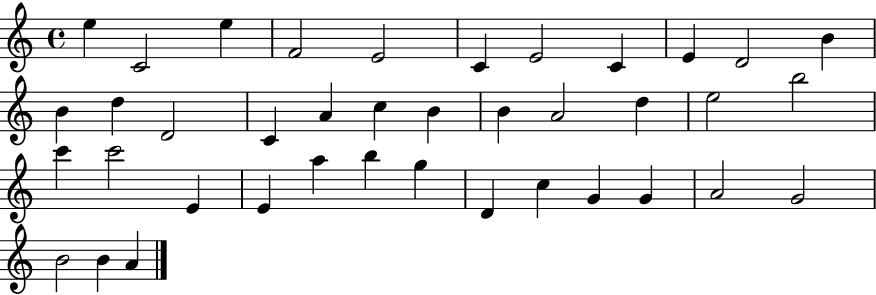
E5/q C4/h E5/q F4/h E4/h C4/q E4/h C4/q E4/q D4/h B4/q B4/q D5/q D4/h C4/q A4/q C5/q B4/q B4/q A4/h D5/q E5/h B5/h C6/q C6/h E4/q E4/q A5/q B5/q G5/q D4/q C5/q G4/q G4/q A4/h G4/h B4/h B4/q A4/q